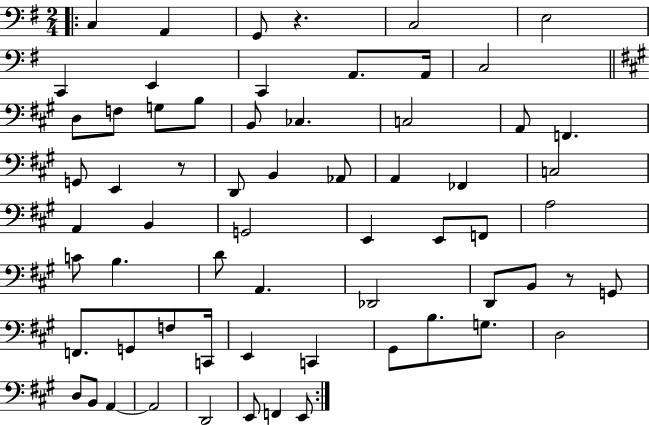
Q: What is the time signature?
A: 2/4